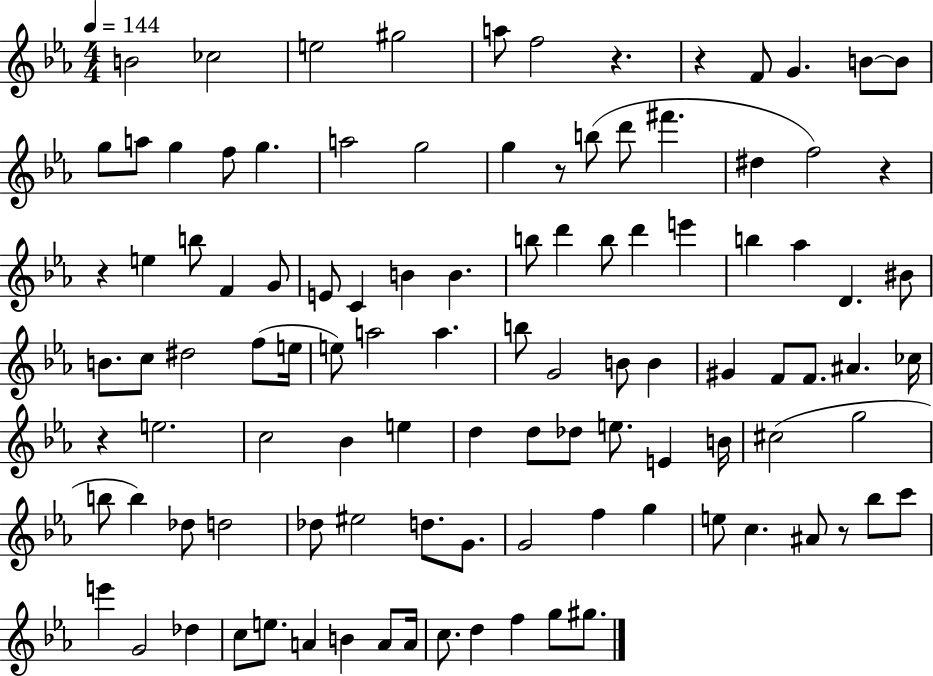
{
  \clef treble
  \numericTimeSignature
  \time 4/4
  \key ees \major
  \tempo 4 = 144
  b'2 ces''2 | e''2 gis''2 | a''8 f''2 r4. | r4 f'8 g'4. b'8~ b'8 | \break g''8 a''8 g''4 f''8 g''4. | a''2 g''2 | g''4 r8 b''8( d'''8 fis'''4. | dis''4 f''2) r4 | \break r4 e''4 b''8 f'4 g'8 | e'8 c'4 b'4 b'4. | b''8 d'''4 b''8 d'''4 e'''4 | b''4 aes''4 d'4. bis'8 | \break b'8. c''8 dis''2 f''8( e''16 | e''8) a''2 a''4. | b''8 g'2 b'8 b'4 | gis'4 f'8 f'8. ais'4. ces''16 | \break r4 e''2. | c''2 bes'4 e''4 | d''4 d''8 des''8 e''8. e'4 b'16 | cis''2( g''2 | \break b''8 b''4) des''8 d''2 | des''8 eis''2 d''8. g'8. | g'2 f''4 g''4 | e''8 c''4. ais'8 r8 bes''8 c'''8 | \break e'''4 g'2 des''4 | c''8 e''8. a'4 b'4 a'8 a'16 | c''8. d''4 f''4 g''8 gis''8. | \bar "|."
}